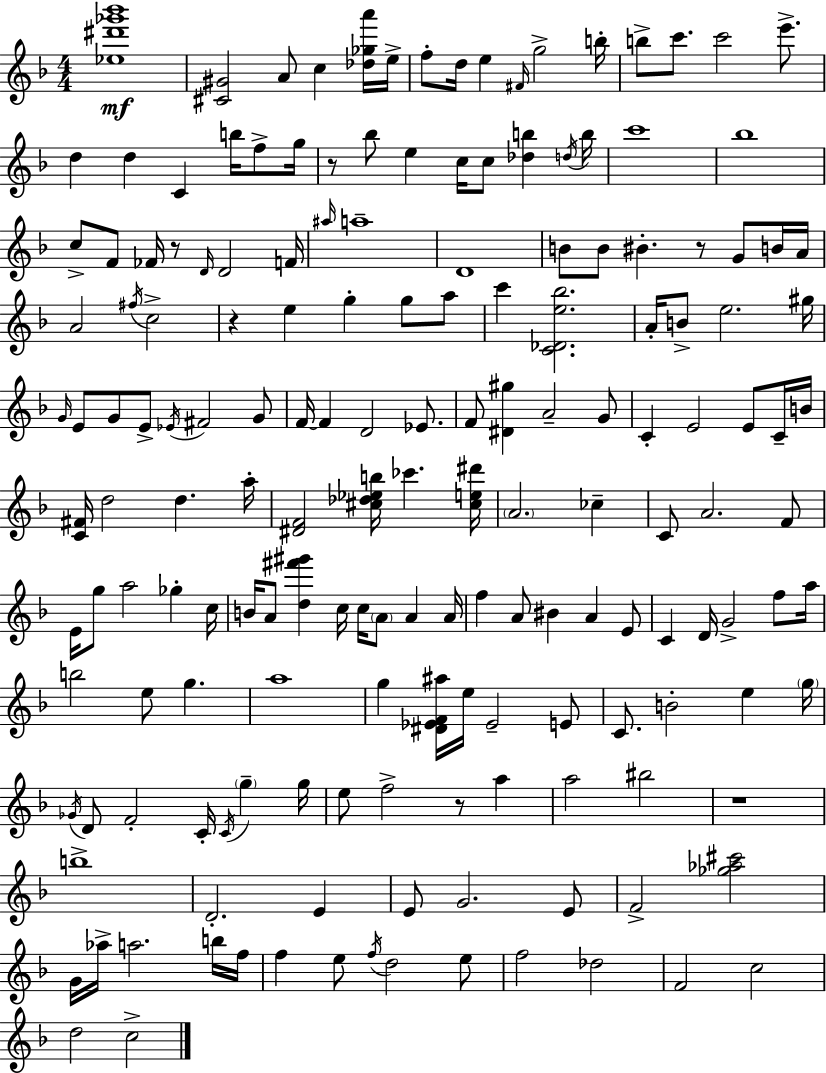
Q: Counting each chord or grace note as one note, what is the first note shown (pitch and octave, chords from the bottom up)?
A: [Eb5,D#6,Gb6,Bb6]